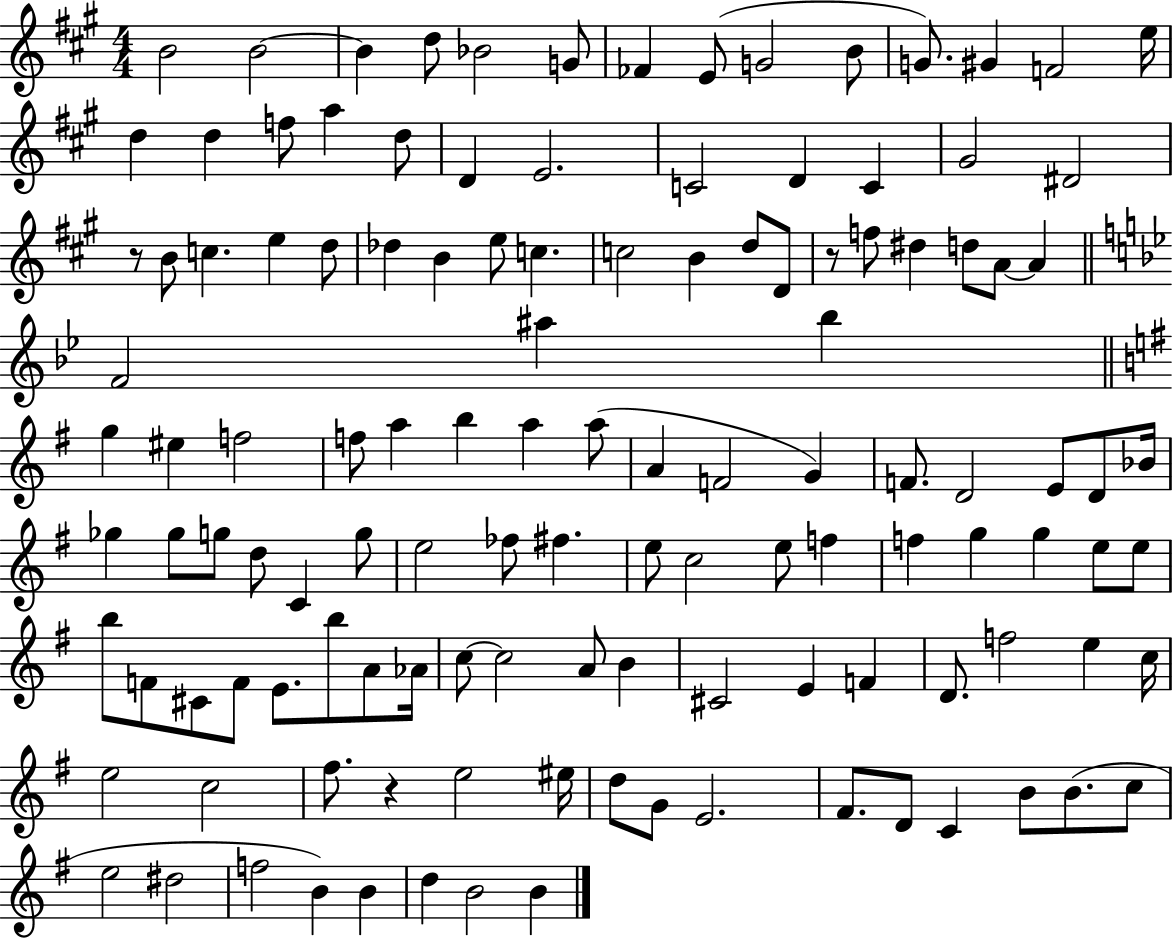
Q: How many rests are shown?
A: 3